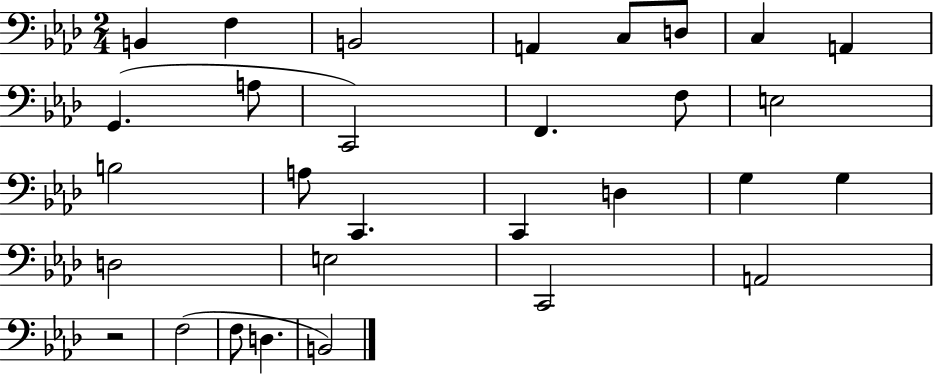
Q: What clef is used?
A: bass